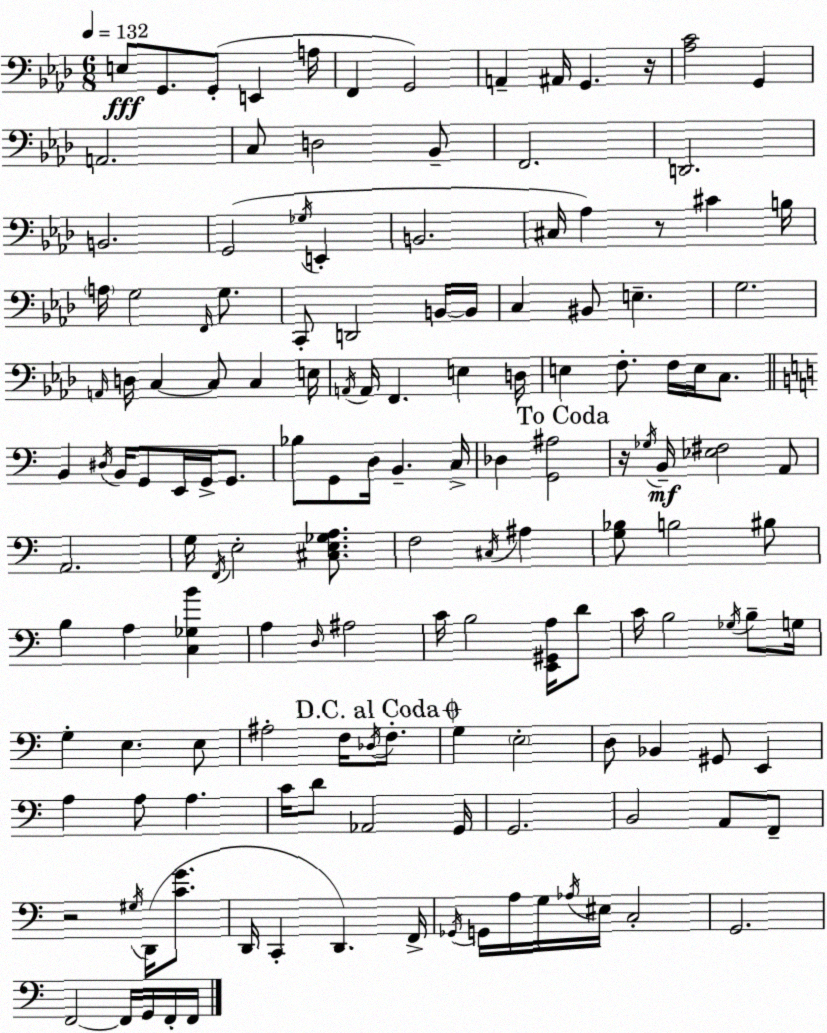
X:1
T:
M:6/8
L:1/8
Q:1/4=132
K:Ab clef=bass
!fff!=E, G,,3/2 (.G,, =E,,2 =A,/2 | F,,2 G,,4) | !tenuto!=A,,2 ^A,,/2 G,,3 z/2 | [A,C]4 G,,2 |
=A,,6 | C, =D,4 !tenuto!B,, | F,,6 | =D,,6 |
=B,,6 | (G,,4 {/_G,/2} .=E,,2 | =B,,6 | ^C,/2 A,2) z ^C2 =B,/2 |
=A,/2 G,4 {F,,/2} G,3/2 | .C,, =D,,4 =B,,/2- =B,,/2 | C,2 ^B,, !tenuto!=E,3 | G,6 |
{=A,,/2} =D,/2 C,2- C, C,2 =E,/2 | {/=A,,/2} =A,,/2 F,,3 =E,2 =D,/2 | =E,2 .F,3/2 F,/2 =E,/2 C,3/2 ||
K:C clef=bass
B,,2 {/^D,/2} B,,/2 G,, E,,/2 !accent!G,,/2 G,,3/2 | _B, G,, D,/2 !tenuto!=B,,3 !accent!C,/2 | _D,2 [G,,^A,]4 "^To Coda"| z/2 {/_G,/2} !mf!!tenuto!B,,/2 [_E,^F,]4 A,, |
A,,6 | G,/2 {/F,,/2} .E,4 [^C,E,_G,A,]3/2 | F,4 {/^C,/2} ^A,2 | [G,_B,] =B,4 ^B, |
B,2 A,2 [C,_G,B]2 | A,2 {D,/2} ^A,4 | C/2 B,4 [E,,^G,,A,]/2 D | C/2 B,4 {/_G,/2} !tenuto!B, =G,/2 |
.G,2 E,3 E, | .^A,4 F,/2 {/_D,/2} .F,3/2 "^D.C. al Coda"| !coda!G,2 .E,4 | D, _B,,2 ^G,, E,,2 |
A,2 A, A,3 | C/2 D _A,,4 G,,/2 | G,,6 | B,,4 A,, !tenuto!F,, |
z4 {/^G,/2} (D,,/2 [C=G]3/2 | D,,/2 .C,,2 D,,3) !accent!F,,/2 | {/_G,,/2} =G,,/2 A,/2 =G,/2 {/_A,/2} ^E,/2 .C,4 | G,,6 |
F,,4- F,,/2 G,,/2 .F,,/2 F,,/2 |]